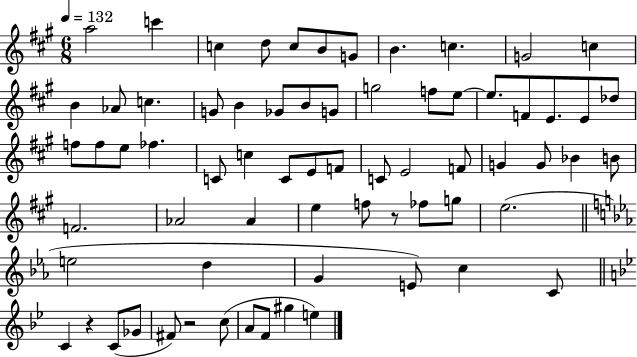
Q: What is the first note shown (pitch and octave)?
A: A5